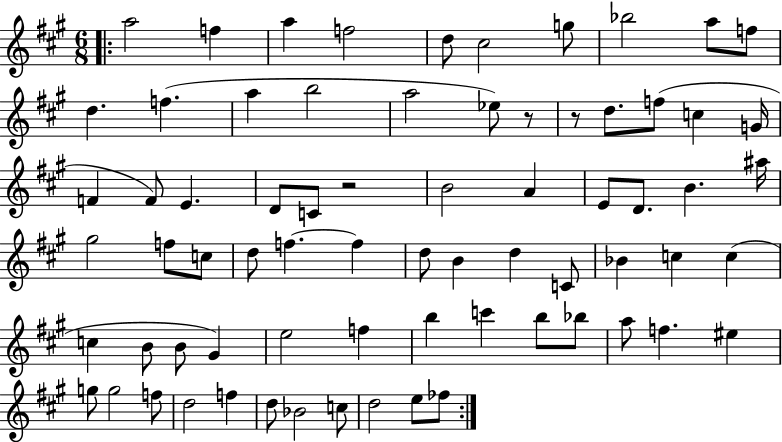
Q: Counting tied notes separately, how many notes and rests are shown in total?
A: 71